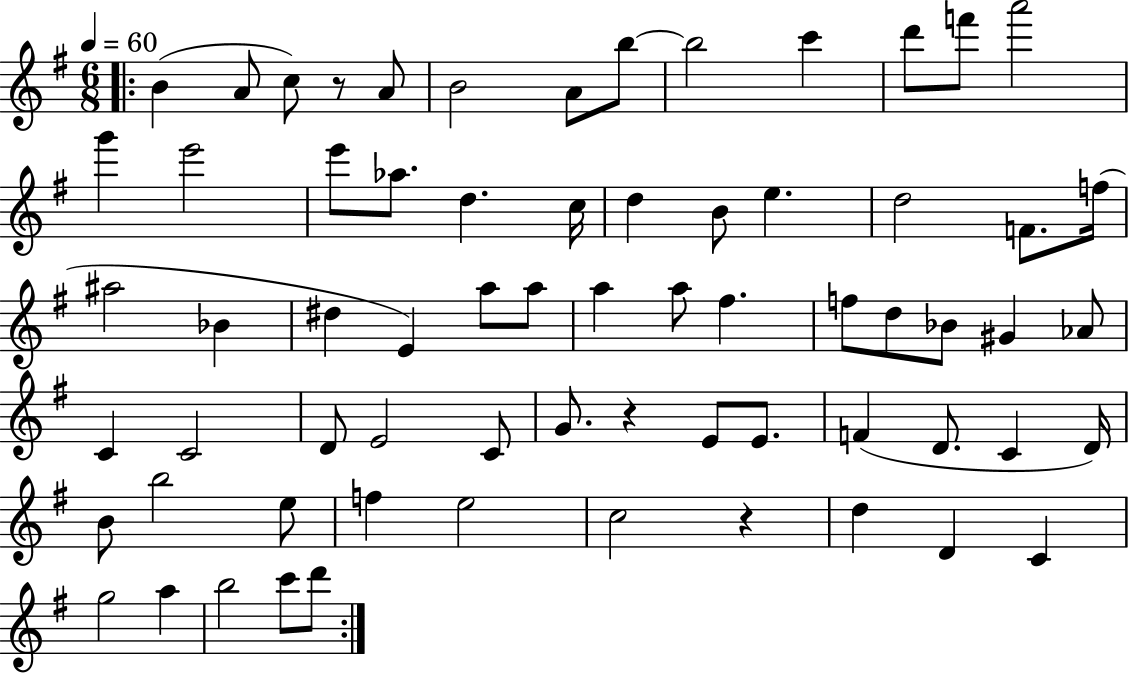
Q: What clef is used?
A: treble